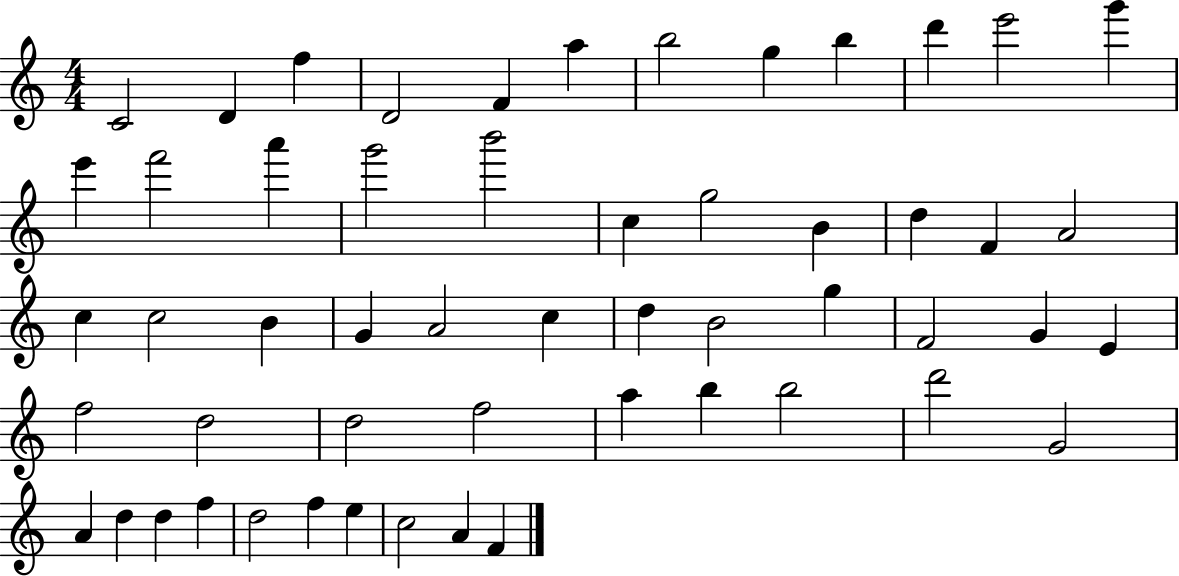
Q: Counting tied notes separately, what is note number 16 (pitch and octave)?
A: G6